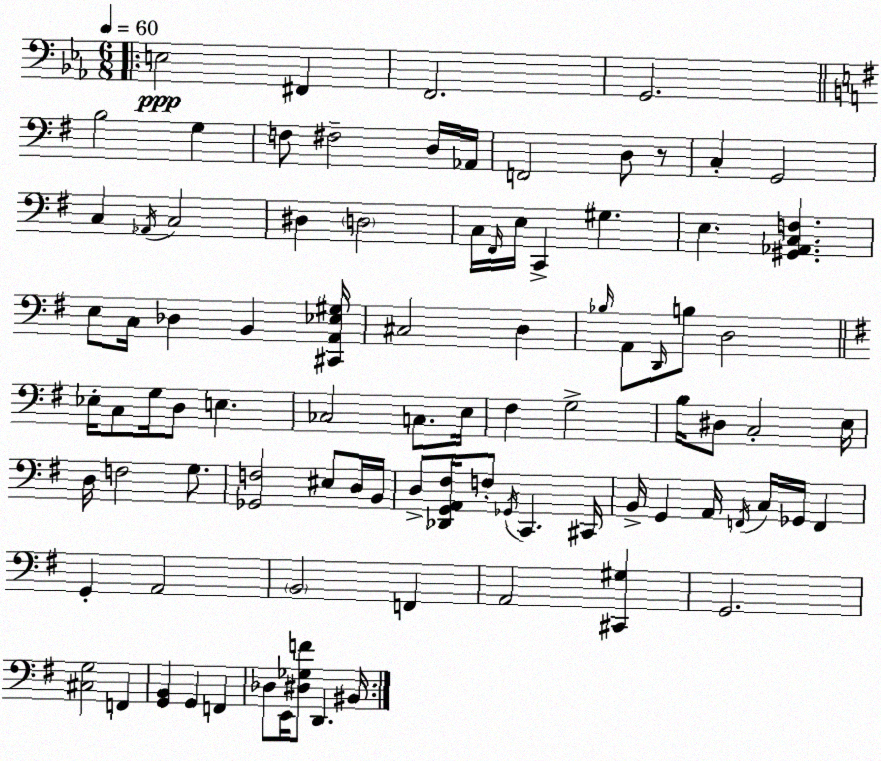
X:1
T:
M:6/8
L:1/8
Q:1/4=60
K:Cm clef=bass
|: !ppp!=E,4 ^F,,2 | F,,6 | G,,6 ||
K:G clef=bass
B,4 G,2 | =F, !tenuto!^F,4 D,/2 _A,,/2 | =F,,4 D, z | .C,2 G,,4 |
C,2 {/_A,,/2} C,4 | ^D,2 =D,4 | C,/2 {F,,/2} E,/2 !accent!C,,2 ^G,3 | E,3 [^G,,_A,,C,=F,]3 |
E, C,/2 _D,2 B,,2 [^C,,A,,_E,^G,]/2 | ^C,4 D,2 | {_B,/2} A,, {D,,/2} =B, D,4 ||
K:G clef=bass
._E,/2 C, G,/2 D, =E,3 | _C,4 =C,3/2 E,/2 | F,2 !accent!G,4 | B,/2 ^D, .C,4 E,/2 |
D,/2 =F,4 G,3/2 | [_G,,=F,]4 ^E, D,/2 B,,/2 | !accent!D, [_D,,G,,A,,F,]/2 .=F, {/_G,,/2} C,,3 ^C,,/2 | !accent!B,,/2 G,,2 A,,/2 {/=F,,/2} C,/2 _G,,/2 =F,,2 |
.G,,2 A,,4 | B,,4 =F,,2 | A,,4 [^C,,^G,]2 | G,,6 |
[^C,G,]4 =F,,2 | [G,,B,,]2 G,,2 =F,,2 | _D, E,,/2 [^D,_G,=F] =D,,3 ^B,,/2 :|